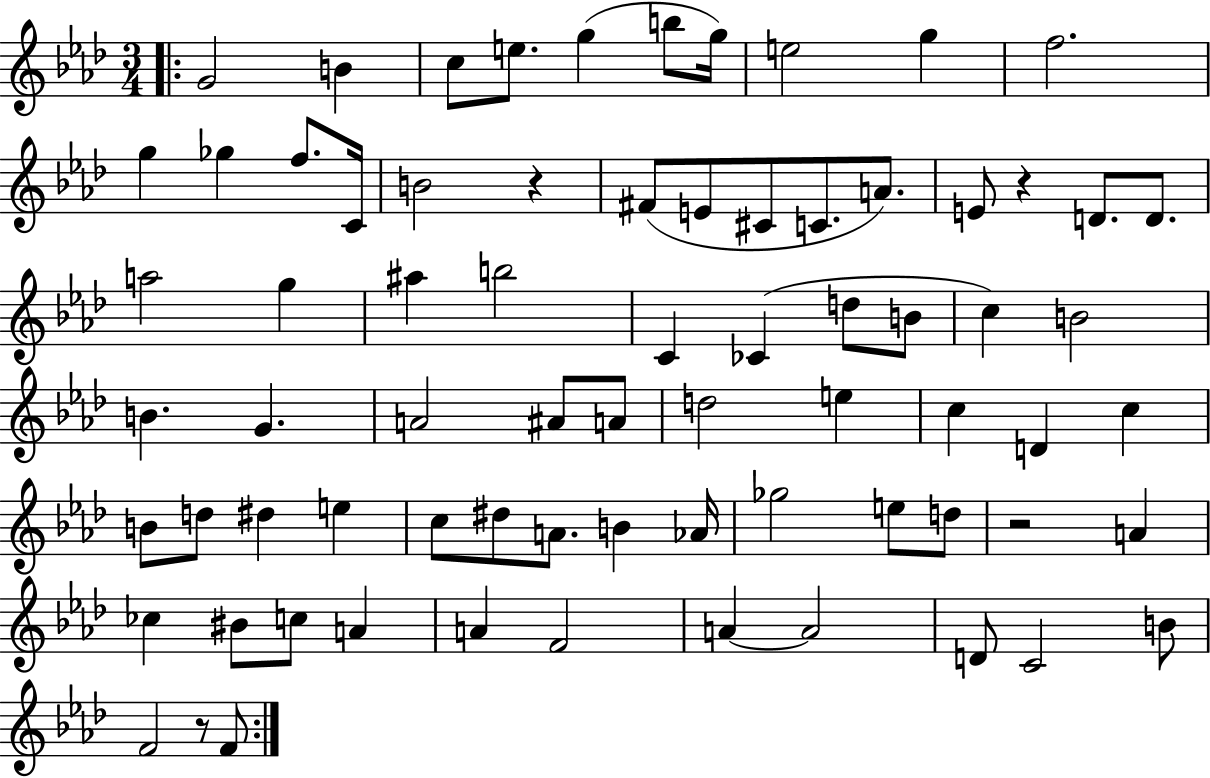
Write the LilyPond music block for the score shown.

{
  \clef treble
  \numericTimeSignature
  \time 3/4
  \key aes \major
  \repeat volta 2 { \bar ".|:" g'2 b'4 | c''8 e''8. g''4( b''8 g''16) | e''2 g''4 | f''2. | \break g''4 ges''4 f''8. c'16 | b'2 r4 | fis'8( e'8 cis'8 c'8. a'8.) | e'8 r4 d'8. d'8. | \break a''2 g''4 | ais''4 b''2 | c'4 ces'4( d''8 b'8 | c''4) b'2 | \break b'4. g'4. | a'2 ais'8 a'8 | d''2 e''4 | c''4 d'4 c''4 | \break b'8 d''8 dis''4 e''4 | c''8 dis''8 a'8. b'4 aes'16 | ges''2 e''8 d''8 | r2 a'4 | \break ces''4 bis'8 c''8 a'4 | a'4 f'2 | a'4~ a'2 | d'8 c'2 b'8 | \break f'2 r8 f'8 | }
}